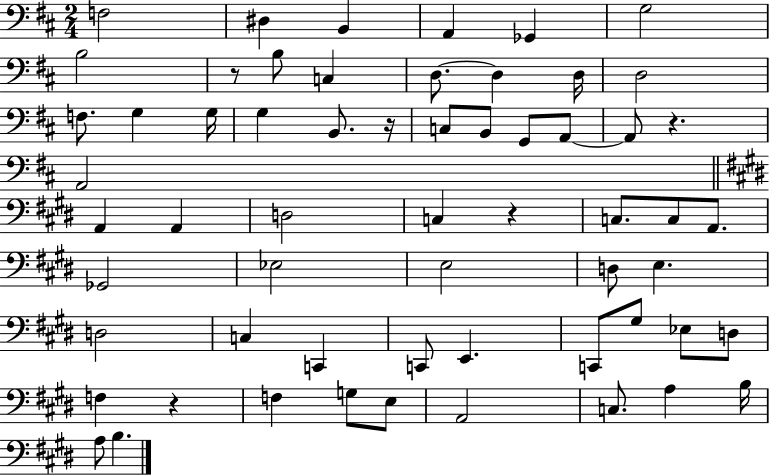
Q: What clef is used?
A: bass